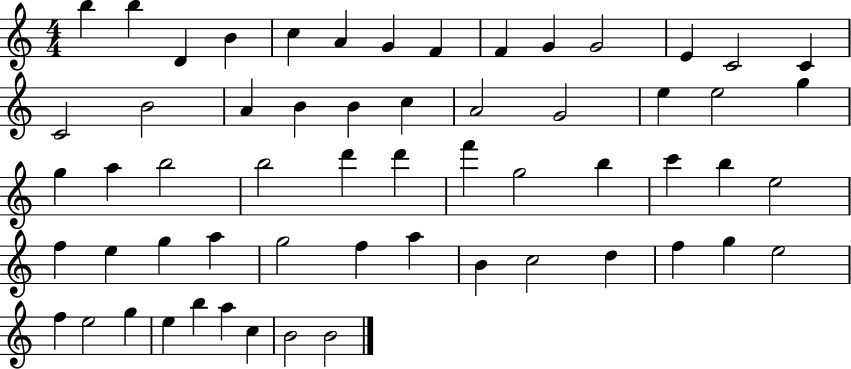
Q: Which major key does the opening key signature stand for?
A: C major